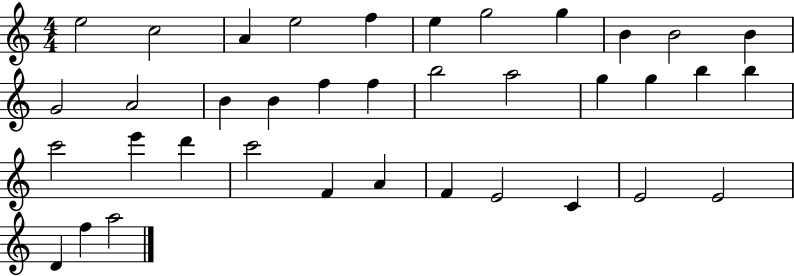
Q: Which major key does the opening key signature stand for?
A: C major